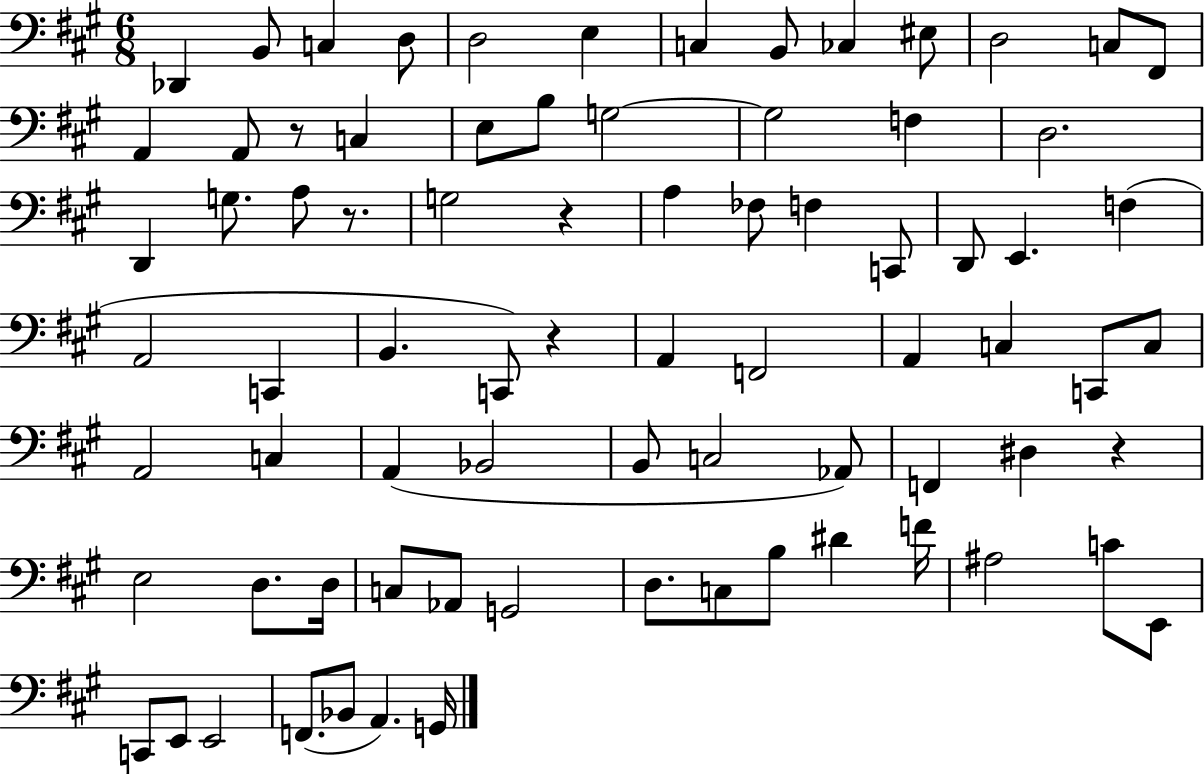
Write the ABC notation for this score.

X:1
T:
M:6/8
L:1/8
K:A clef=bass
_D,,2 B,, =C,2 =D, | D,4 E,2 | =C,2 B,, _C,2 ^E, | D,4 =C, F,, |
A,,2 A,, z =C,2 | E, B, =G,4- | =G,4 =F,2 | D,6 |
D,,2 =G,3/2 A, z3/2 | =G,4 z2 | A,2 _F, =F,2 =C,, | D,, E,,3 (=F,2 |
A,,4 =C,,2 | B,,3 =C,,) z2 | A,,2 =F,,4 | A,,2 =C,2 =C,, =C, |
A,,4 =C,2 | (A,,2 _B,,4 | B,, =C,4 _A,,) | =F,,2 ^D,2 z2 |
E,4 D,3/2 D,/2 | =C, _A,, =G,,4 | D,3/2 =C, B, ^D2 =F/2 | ^A,4 =C E,, |
=C,, E,, E,,4 | (=F,,3/2 _B,, A,,3) =G,,/2 |]